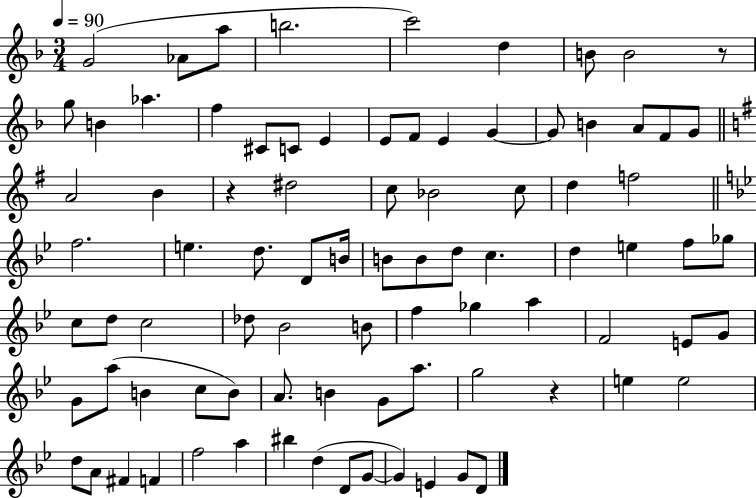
G4/h Ab4/e A5/e B5/h. C6/h D5/q B4/e B4/h R/e G5/e B4/q Ab5/q. F5/q C#4/e C4/e E4/q E4/e F4/e E4/q G4/q G4/e B4/q A4/e F4/e G4/e A4/h B4/q R/q D#5/h C5/e Bb4/h C5/e D5/q F5/h F5/h. E5/q. D5/e. D4/e B4/s B4/e B4/e D5/e C5/q. D5/q E5/q F5/e Gb5/e C5/e D5/e C5/h Db5/e Bb4/h B4/e F5/q Gb5/q A5/q F4/h E4/e G4/e G4/e A5/e B4/q C5/e B4/e A4/e. B4/q G4/e A5/e. G5/h R/q E5/q E5/h D5/e A4/e F#4/q F4/q F5/h A5/q B#5/q D5/q D4/e G4/e G4/q E4/q G4/e D4/e